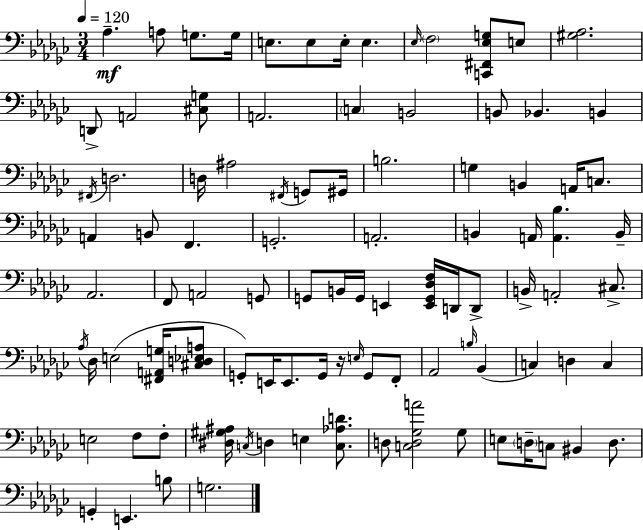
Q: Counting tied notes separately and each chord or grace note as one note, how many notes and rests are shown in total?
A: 96